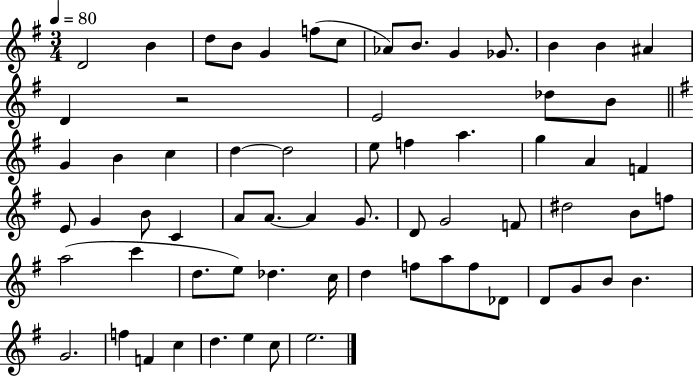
X:1
T:
M:3/4
L:1/8
Q:1/4=80
K:G
D4 B2 | d B G2 (=f c | _A) B3/2 G2 _G3/2 | B2 B2 ^A2 |
D2 z4 | E4 _d B ||
K:G
G2 B2 c2 | d2- d4 | e =f2 a3 | g2 A2 =F2 |
E G2 B C2 | A A3/2- A2 G3/2 | D G4 =F | ^d4 B =f |
(a4 c'2 | d3/2 e) _d3 c/2 | d2 =f a =f _D | D G B B3 |
G6 | =f2 =F2 c2 | d3 e2 c | e6 |]